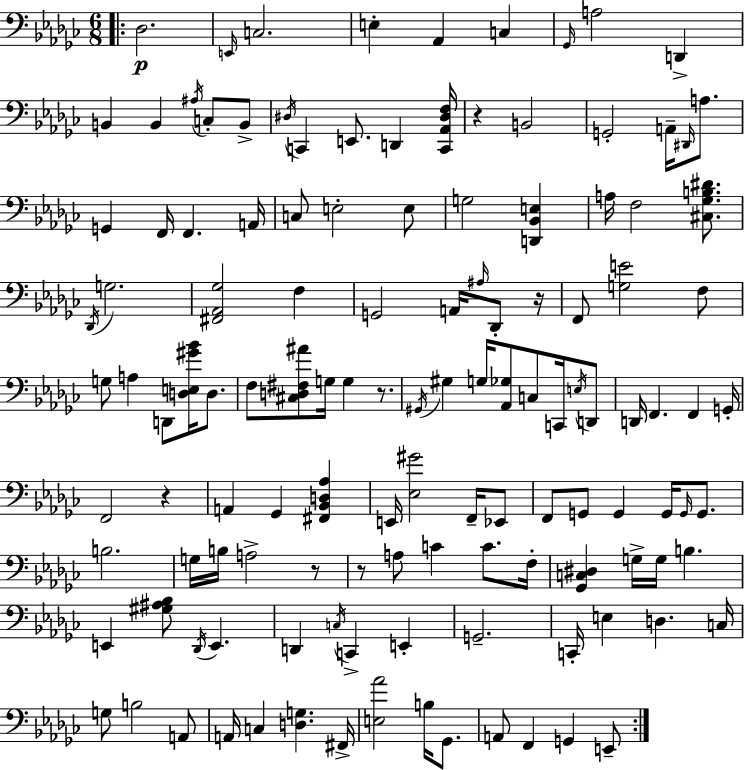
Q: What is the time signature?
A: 6/8